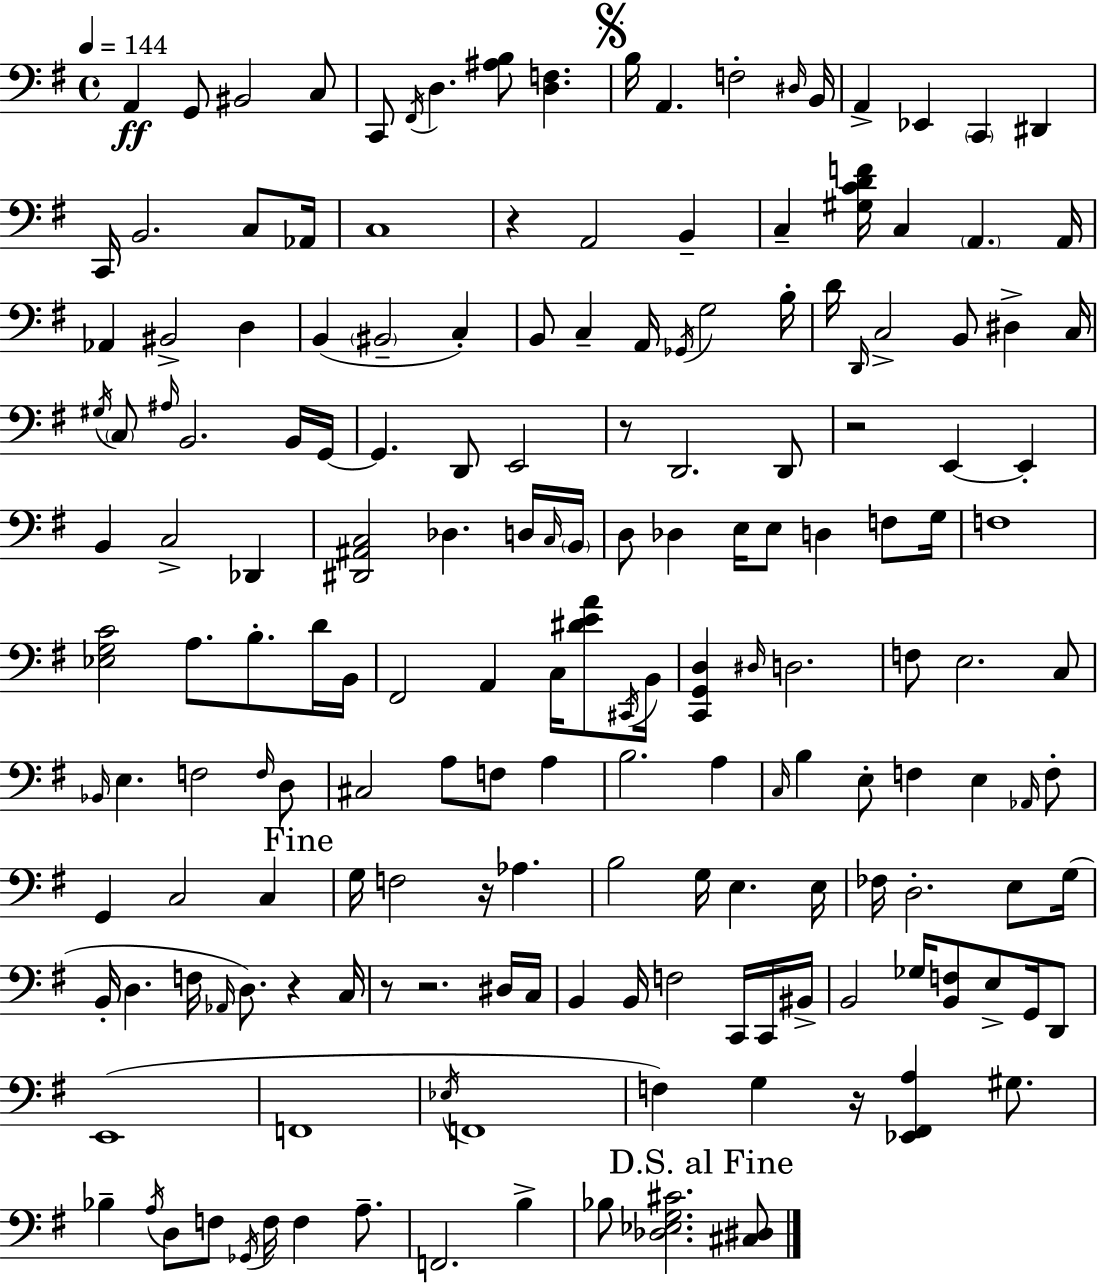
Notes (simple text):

A2/q G2/e B#2/h C3/e C2/e {F#2/s} D3/q. [A#3,B3]/e [D3,F3]/q. B3/s A2/q. F3/h {D#3/s} B2/s A2/q Eb2/q C2/q D#2/q C2/s B2/h. C3/e Ab2/s C3/w R/q A2/h B2/q C3/q [G#3,C4,D4,F4]/s C3/q A2/q. A2/s Ab2/q B#2/h D3/q B2/q B#2/h C3/q B2/e C3/q A2/s {Gb2/s} G3/h B3/s D4/s {D2/s} C3/h B2/e D#3/q C3/s {G#3/s} C3/e {A#3/s} B2/h. B2/s G2/s G2/q. D2/e E2/h R/e D2/h. D2/e R/h E2/q E2/q B2/q C3/h Db2/q [D#2,A#2,C3]/h Db3/q. D3/s {C3/s} B2/s D3/e Db3/q E3/s E3/e D3/q F3/e G3/s F3/w [Eb3,G3,C4]/h A3/e. B3/e. D4/s B2/s F#2/h A2/q C3/s [D#4,E4,A4]/e {C#2/s} B2/s [C2,G2,D3]/q {D#3/s} D3/h. F3/e E3/h. C3/e {Bb2/s} E3/q. F3/h {F3/s} D3/e C#3/h A3/e F3/e A3/q B3/h. A3/q {C3/s} B3/q E3/e F3/q E3/q {Ab2/s} F3/e G2/q C3/h C3/q G3/s F3/h R/s Ab3/q. B3/h G3/s E3/q. E3/s Fb3/s D3/h. E3/e G3/s B2/s D3/q. F3/s {Ab2/s} D3/e. R/q C3/s R/e R/h. D#3/s C3/s B2/q B2/s F3/h C2/s C2/s B#2/s B2/h Gb3/s [B2,F3]/e E3/e G2/s D2/e E2/w F2/w {Eb3/s} F2/w F3/q G3/q R/s [Eb2,F#2,A3]/q G#3/e. Bb3/q {A3/s} D3/e F3/e {Gb2/s} F3/s F3/q A3/e. F2/h. B3/q Bb3/e [Db3,Eb3,G3,C#4]/h. [C#3,D#3]/e